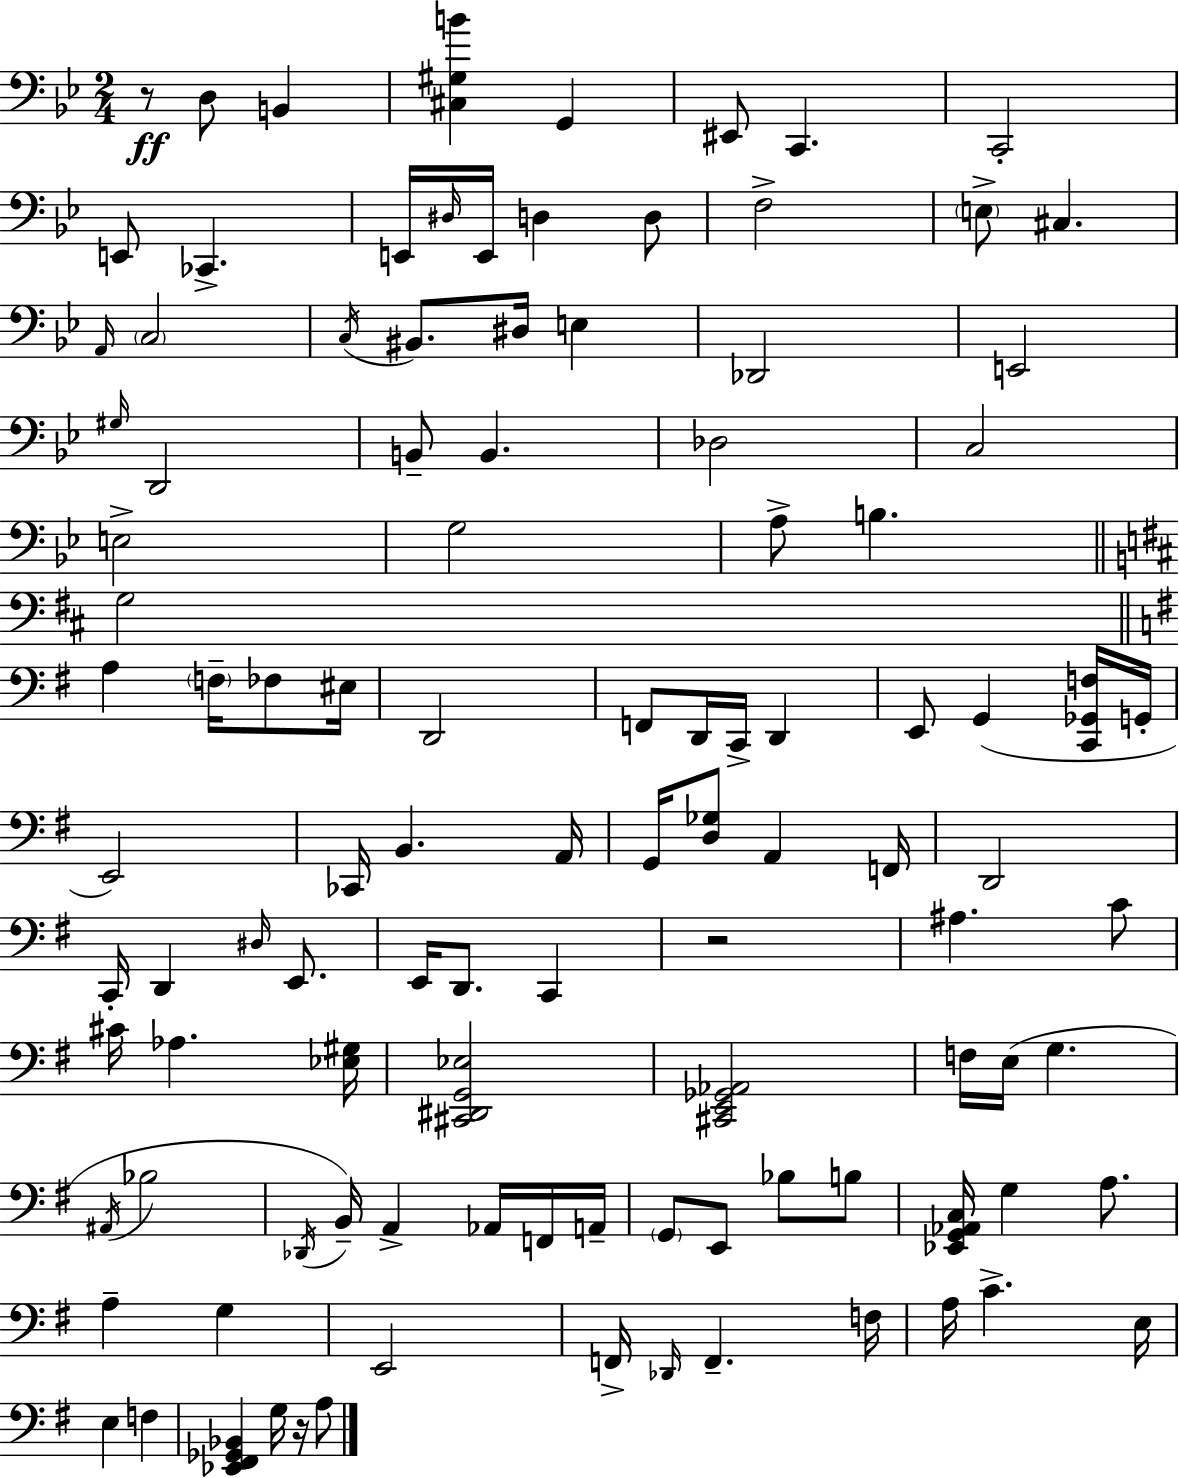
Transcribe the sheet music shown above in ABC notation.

X:1
T:
M:2/4
L:1/8
K:Gm clef=bass
!ff!z D, =B,,2 | [^C,^G,=B]2 =G,,2 | ^E,, C,,3 | .C,,4 |
=E,, !accent!_C,,3 | =E,,/2 {^D,/2} =E,,/2 =D,2 =D, | !accent!F,4 | !accent!=E, ^C,3 |
{A,,/2} C,4 | {/C,/2} ^B,,3/2 ^D,/2 =E,2 | _D,,4 | =E,,4 |
{^G,/2} D,,4 | !tenuto!=B,, =B,,3 | _D,4 | C,4 |
!accent!=E,4 | G,4 | !accent!A, =B,3 ||
K:D clef=bass
G,4 ||
K:G clef=bass
A,2 !tenuto!=F,/2 _F, ^E,/2 | D,,4 | =F,, D,,/2 !accent!C,,/2 D,,2 | E,, (G,,2 [C,,_G,,=F,]/2 .=G,,/2 |
E,,4) | _C,,/2 B,,3 A,,/2 | G,,/2 [D,_G,] A,,2 =F,,/2 | D,,4 |
.C,,/2 D,,2 {^D,/2} E,,3/2 | E,,/2 D,,3/2 C,,2 | z4 | ^A,3 C |
^C/2 _A,3 [_E,^G,]/2 | [^C,,^D,,G,,_E,]4 | [^C,,E,,_G,,_A,,]4 | =F,/2 (E,/2 G,3 |
{/^A,,/2} _B,4 | {/_D,,/2} !tenuto!B,,/2) !accent!A,,2 _A,,/2 =F,,/2 !tenuto!=A,,/2 | G,, E,, _B, =B, | [_E,,G,,_A,,C,]/2 G,2 =A,3/2 |
!tenuto!A,2 G,2 | E,,4 | !accent!=F,,/2 {_D,,/2} !tenuto!=F,,3 =F,/2 | A,/2 !accent!C3 E,/2 |
E,2 =F,2 | [_E,,F,,_G,,_B,,]2 =G,/2 z/2 A, |]